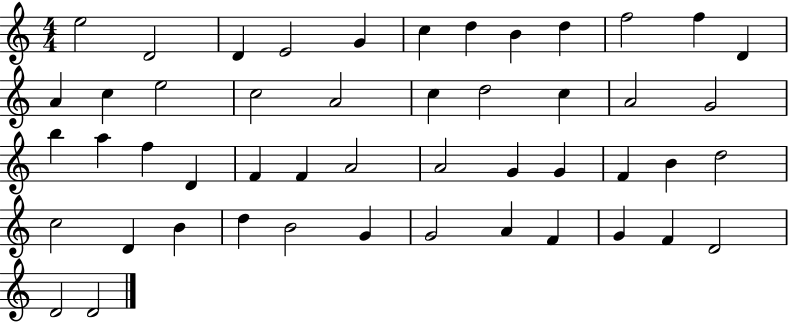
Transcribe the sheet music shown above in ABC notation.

X:1
T:
M:4/4
L:1/8
K:C
e4 D4 | D2 E4 G2 | c2 d2 B2 d2 | f4 f2 D2 |
A2 c2 e4 | c4 A4 | c2 d4 c2 | A4 G4 |
b2 a2 f2 D2 | F2 F2 A4 | A4 G2 G2 | F2 B2 d4 |
c4 D2 B2 | d2 B4 G2 | G4 A2 F2 | G2 F2 D4 |
D4 D4 |]